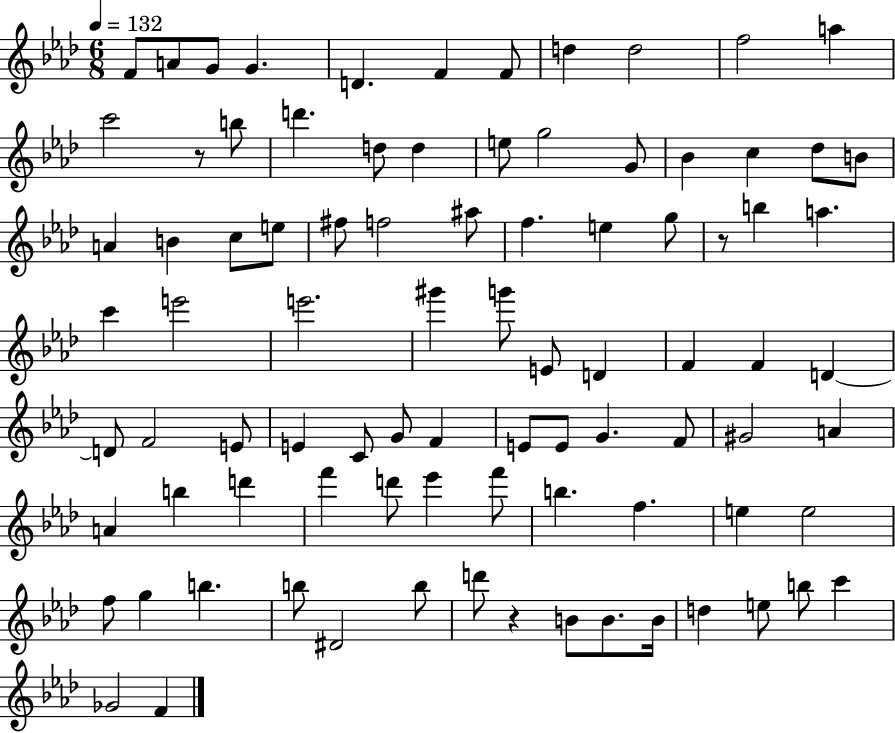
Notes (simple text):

F4/e A4/e G4/e G4/q. D4/q. F4/q F4/e D5/q D5/h F5/h A5/q C6/h R/e B5/e D6/q. D5/e D5/q E5/e G5/h G4/e Bb4/q C5/q Db5/e B4/e A4/q B4/q C5/e E5/e F#5/e F5/h A#5/e F5/q. E5/q G5/e R/e B5/q A5/q. C6/q E6/h E6/h. G#6/q G6/e E4/e D4/q F4/q F4/q D4/q D4/e F4/h E4/e E4/q C4/e G4/e F4/q E4/e E4/e G4/q. F4/e G#4/h A4/q A4/q B5/q D6/q F6/q D6/e Eb6/q F6/e B5/q. F5/q. E5/q E5/h F5/e G5/q B5/q. B5/e D#4/h B5/e D6/e R/q B4/e B4/e. B4/s D5/q E5/e B5/e C6/q Gb4/h F4/q